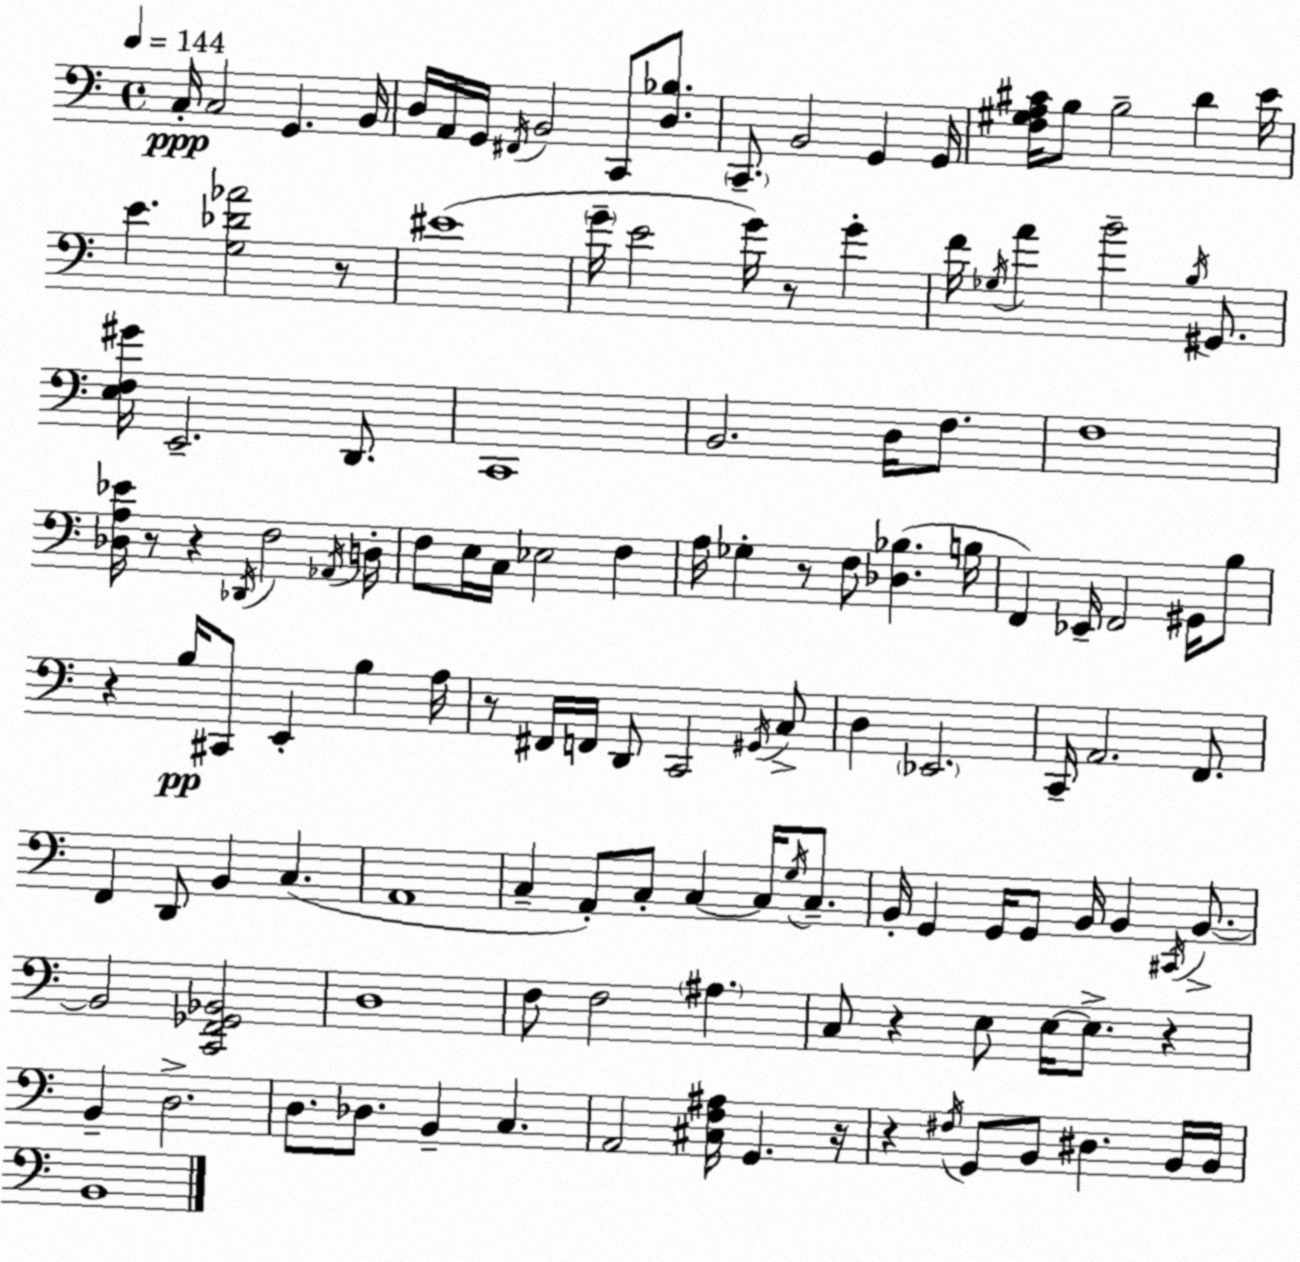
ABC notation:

X:1
T:
M:C
L:1/8
Q:1/4=144
K:Am clef=bass
!ppp!.C,/2 C,4 G,,3 B,,/2 | D,/2 A,,/2 G,,/2 {/^F,,/2} B,,4 C,, [D,_B,]3/2 | !tenuto!C,,3/2 B,,4 G,,2 G,,/2 | [F,^G,A,^C]/2 B, !tenuto!B,4 D2 E/2 |
E3 [G,_D_A]4 z | (^E8 | !tenuto!G/2 E4 G/2) z .G2 | F/2 {/_G,/2} A2 !tenuto!B4 {/B,/2} ^G,,3/2 |
[E,F,^G]/2 !tenuto!E,,6 D,,3/2 | C,,8 | B,,6 D,/2 F,3/2 | F,8 |
[_D,A,_E]/2 z z2 {/_D,,/2} F,4 {/_A,,/2} .=D,/2 | F, E,/2 C,/2 _E,4 F,2 | A,/2 ._G,2 z F, ([_D,_B,]3 =B,/2 | F,,2) !tenuto!_E,,/2 F,,4 ^G,,/2 B, |
z2 !pp!B,/2 ^C,, .E,,2 B,2 A,/2 | z ^F,,/2 =F,,/2 D,, C,,4 {/^G,,/2} !accent!C, | D,2 _E,,6 | !tenuto!C,,/2 A,,6 F,,3/2 |
F,,2 D,, B,,2 (C,3 | A,,8 | !tenuto!C,2 .A,,) .C, C,2- C,/2 {/G,/2} !tenuto!C,3/2 | .B,,/2 G,,2 G,,/2 G,, B,,/2 B,,2 {/^C,,/2} !accent!B,,3/2- |
B,,4 [C,,F,,_G,,_B,,]4 | D,8 | F, F,4 ^A,3 | C, z2 E, E,/2- !accent!E,3/2 z2 |
!tenuto!B,,2 !accent!D,6 | D,3/2 _D,3/2 !tenuto!B,,2 C,3 | A,,4 [^C,F,^A,]/2 G,,3 z/2 | z2 {/^F,/2} G,, B,, ^D,3 B,,/2 B,,/2 |
B,,8 |]